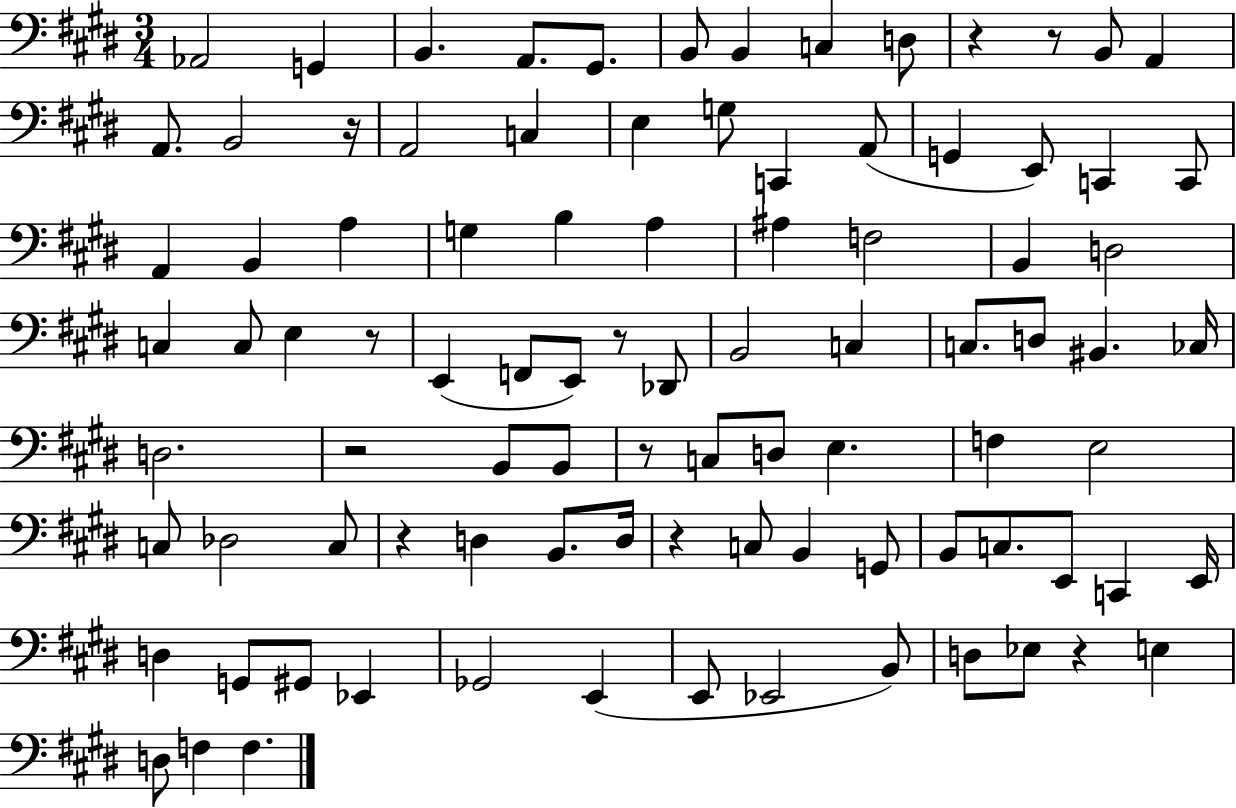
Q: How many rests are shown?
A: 10